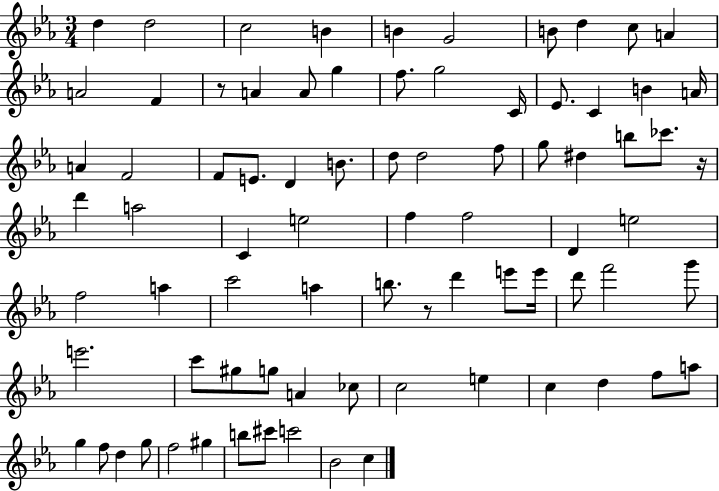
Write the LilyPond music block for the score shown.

{
  \clef treble
  \numericTimeSignature
  \time 3/4
  \key ees \major
  d''4 d''2 | c''2 b'4 | b'4 g'2 | b'8 d''4 c''8 a'4 | \break a'2 f'4 | r8 a'4 a'8 g''4 | f''8. g''2 c'16 | ees'8. c'4 b'4 a'16 | \break a'4 f'2 | f'8 e'8. d'4 b'8. | d''8 d''2 f''8 | g''8 dis''4 b''8 ces'''8. r16 | \break d'''4 a''2 | c'4 e''2 | f''4 f''2 | d'4 e''2 | \break f''2 a''4 | c'''2 a''4 | b''8. r8 d'''4 e'''8 e'''16 | d'''8 f'''2 g'''8 | \break e'''2. | c'''8 gis''8 g''8 a'4 ces''8 | c''2 e''4 | c''4 d''4 f''8 a''8 | \break g''4 f''8 d''4 g''8 | f''2 gis''4 | b''8 cis'''8 c'''2 | bes'2 c''4 | \break \bar "|."
}